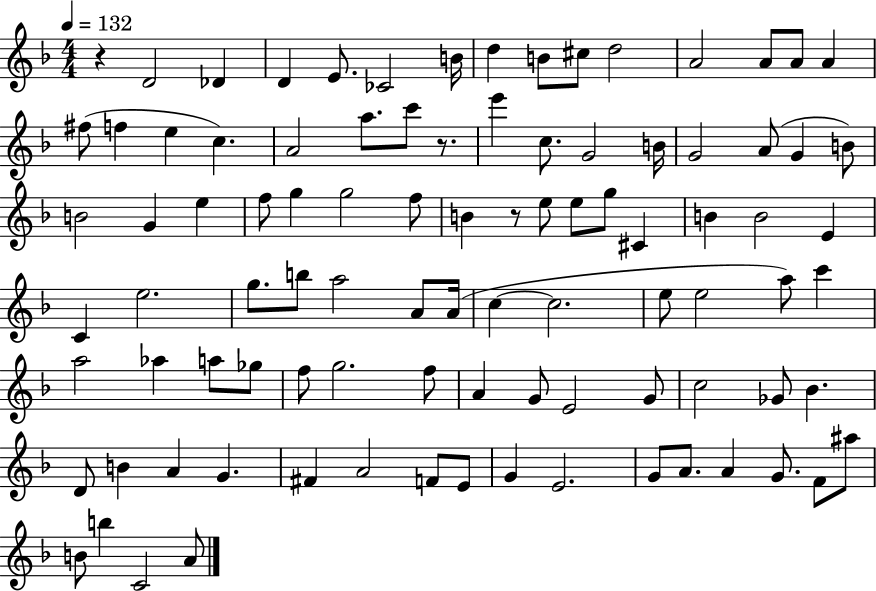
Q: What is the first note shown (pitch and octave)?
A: D4